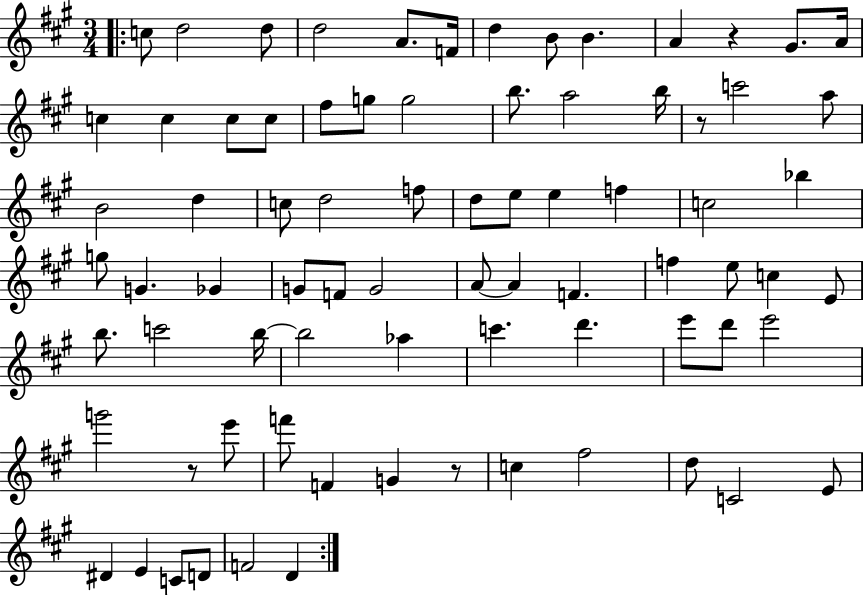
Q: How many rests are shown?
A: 4